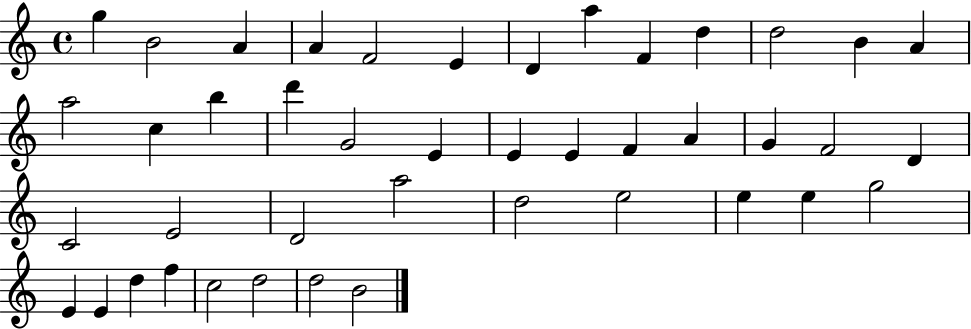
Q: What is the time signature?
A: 4/4